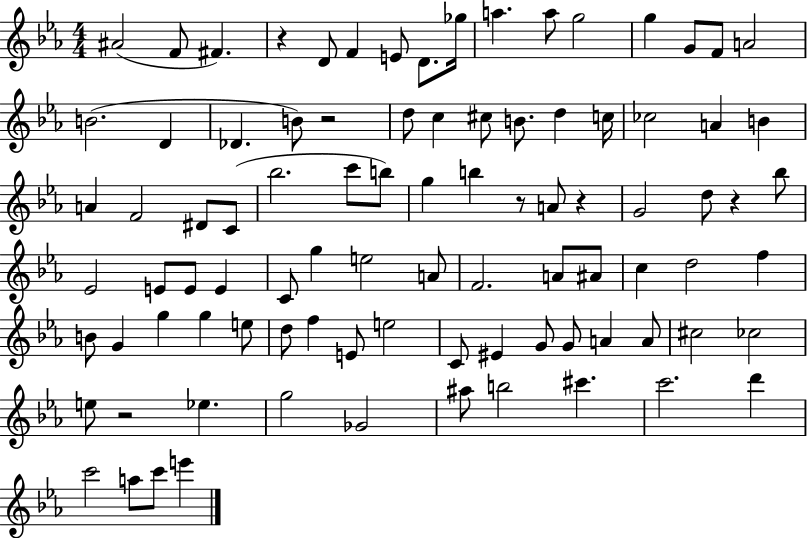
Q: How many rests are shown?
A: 6